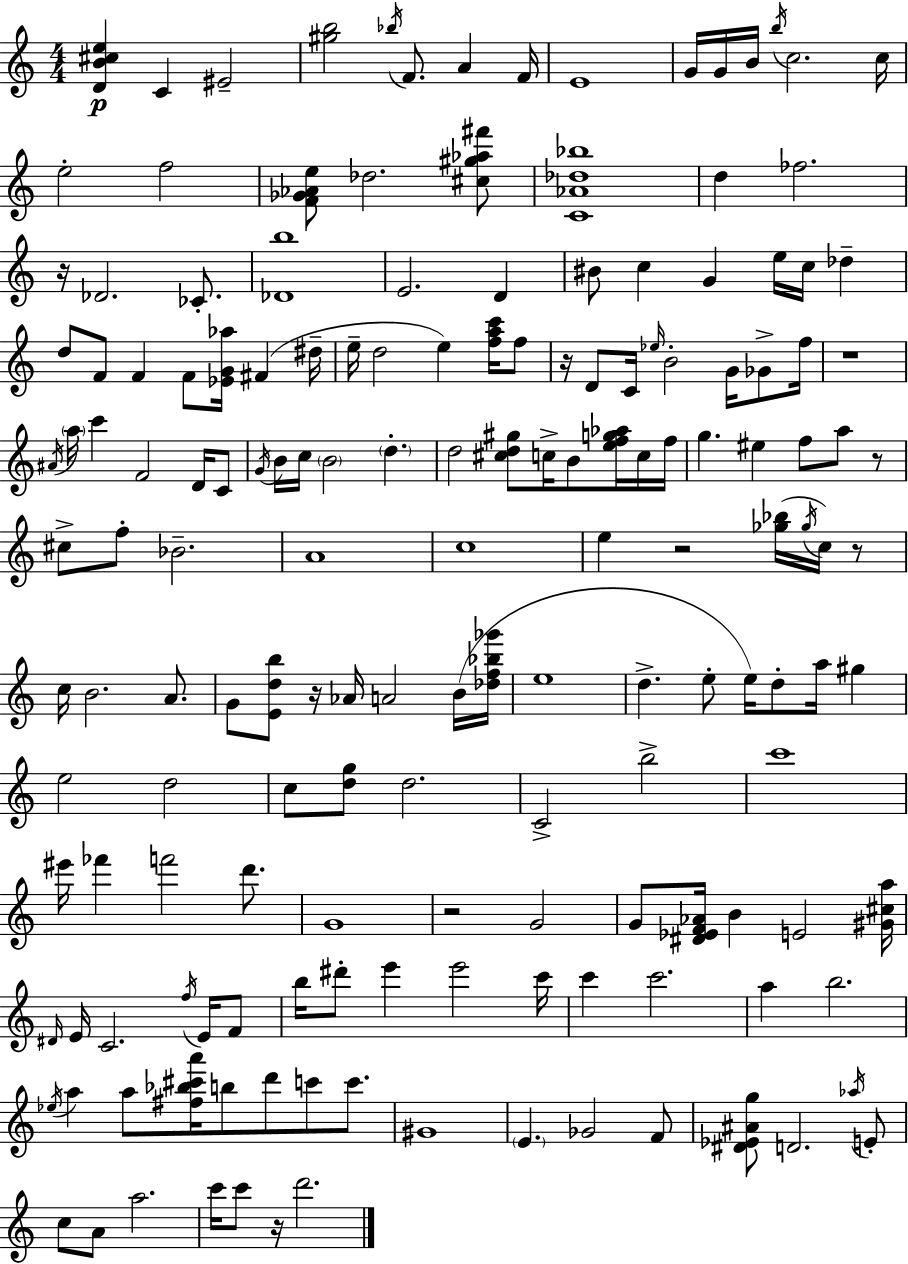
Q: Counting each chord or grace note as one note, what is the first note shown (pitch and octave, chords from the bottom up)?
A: [D4,B4,C#5,E5]